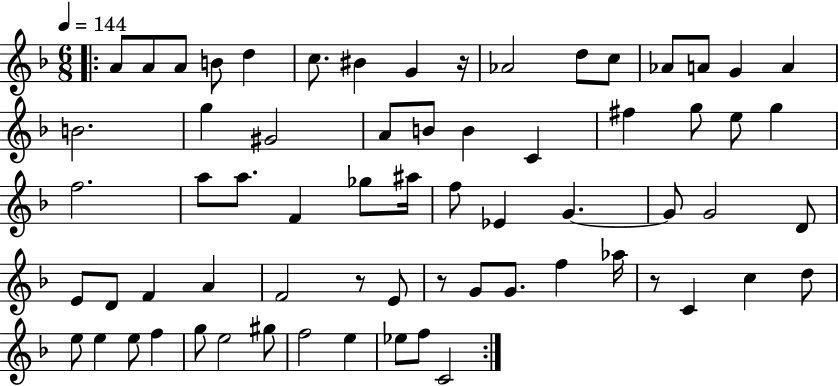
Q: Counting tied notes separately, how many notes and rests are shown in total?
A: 67